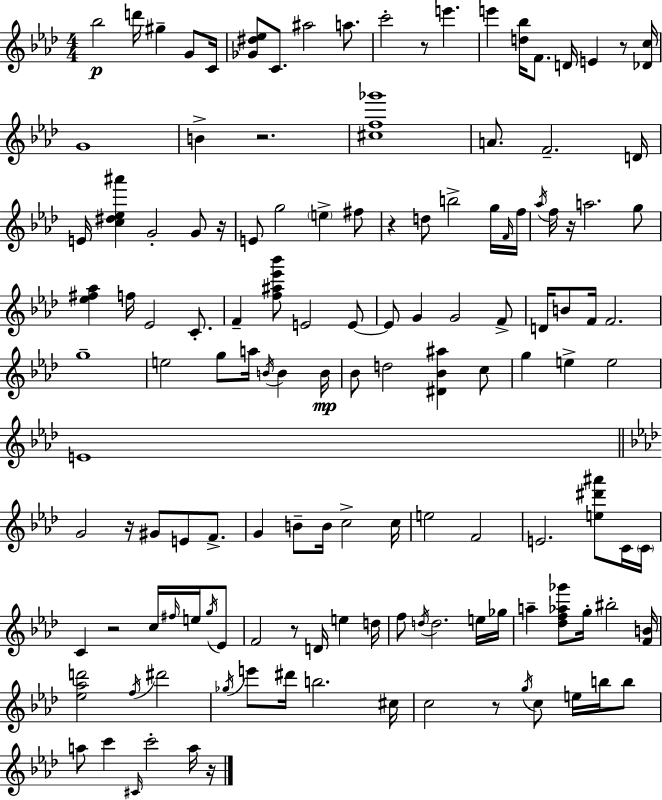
X:1
T:
M:4/4
L:1/8
K:Fm
!p!b4 =d'/2 !tenuto!^g2 =G C/2 | [_G^de] C3/2 ^a4 =a3/2 | .c'4 z =e'3 | =e'2 [=db]/2 F3/2 =D/2 =E2 z [_Dc]/2 |
G8 | !accent!=B2 z6 | [^cf_g']8 | =A3/2 !tenuto!F6 =D/2 |
=E/2 [c^d_e^a']2 .G4 G z/2 | =E g4 !accent!=e2 ^f | z2 =d !accent!=b4 g/2 {F/2} f/2 | {/a/2} f/2 z/2 =a6 g |
[e^fa]2 =f/2 E4 .C3/2 | !tenuto!F2 [f^ae'b'] =E4 =E- | =E G2 G4 !accent!F | =D/2 =B F/2 F6 |
!tenuto!g8 | =e4 g =a/2 {/=B/2} =B2 !mp!=B/2 | B =d4 [^DB^a]2 c | g2 !accent!=e2 =e4 |
=E8 ||
K:Ab
G4 z/2 ^G =E !accent!F3/2 | G2 !tenuto!=B =B/2 !accent!c4 c/2 | =e4 F4 | =E6 [=e^d'^a'] C/2 C/2 |
C2 z4 c/2 {^f/2} =e/2 {/g/2} _E | F4 z =D/2 =e2 =d/2 | f {/=d/2} =d6 =e/2 _g/2 | !tenuto!=a2 [df_a_g'] .=g/2 .^b4 [F=B]/2 |
[ea=d']4 {/f/2} ^d'4 | {/_g/2} =e' ^d'/2 =b6 ^c/2 | c4 z {/g/2} c =e/2 =b/2 =b | =a c'2 {^C/2} .=c'4 =a/2 z/2 |]